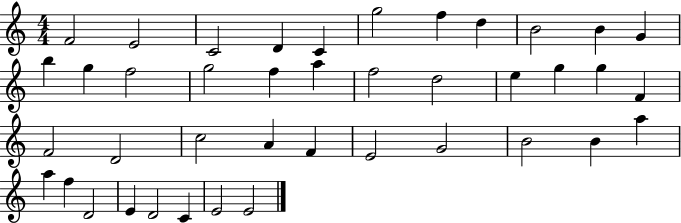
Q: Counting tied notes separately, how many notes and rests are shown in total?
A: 41